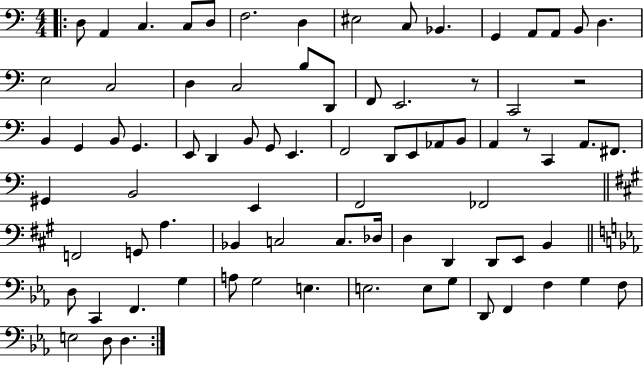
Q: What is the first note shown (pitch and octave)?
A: D3